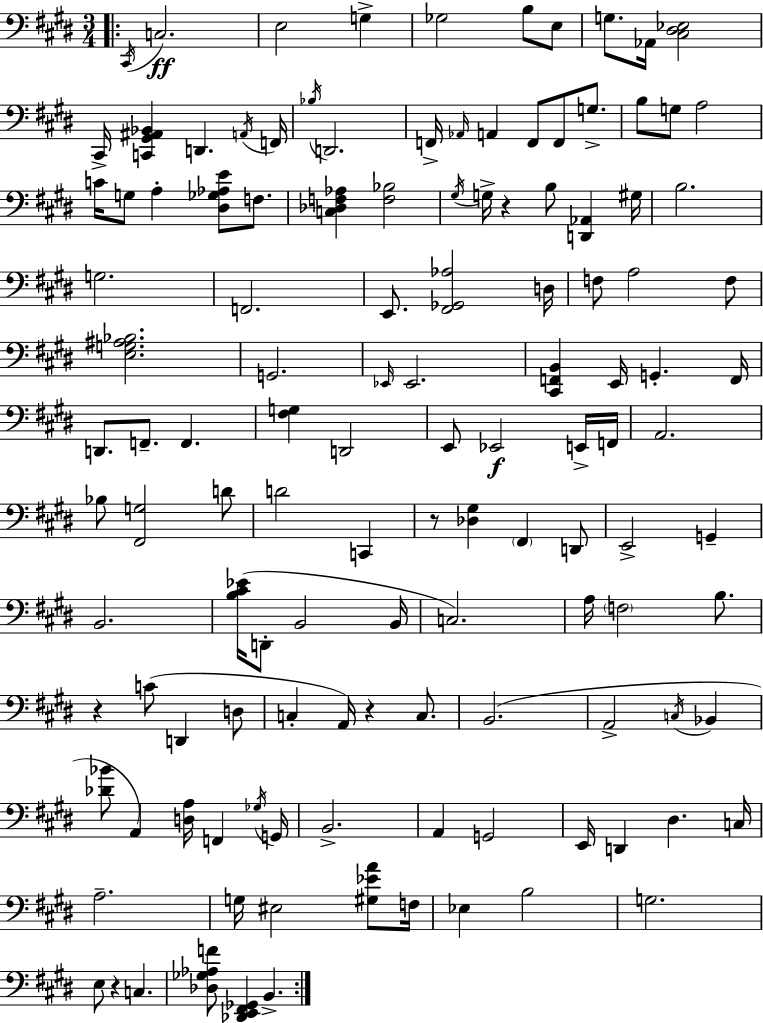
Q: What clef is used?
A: bass